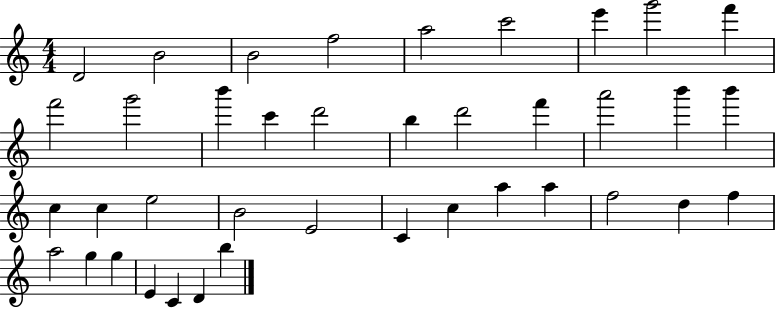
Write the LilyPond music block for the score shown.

{
  \clef treble
  \numericTimeSignature
  \time 4/4
  \key c \major
  d'2 b'2 | b'2 f''2 | a''2 c'''2 | e'''4 g'''2 f'''4 | \break f'''2 g'''2 | b'''4 c'''4 d'''2 | b''4 d'''2 f'''4 | a'''2 b'''4 b'''4 | \break c''4 c''4 e''2 | b'2 e'2 | c'4 c''4 a''4 a''4 | f''2 d''4 f''4 | \break a''2 g''4 g''4 | e'4 c'4 d'4 b''4 | \bar "|."
}